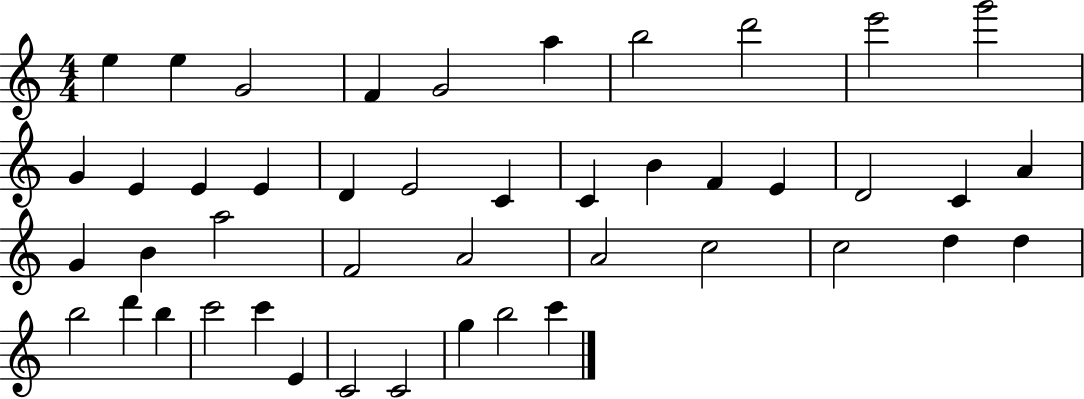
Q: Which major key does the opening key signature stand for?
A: C major